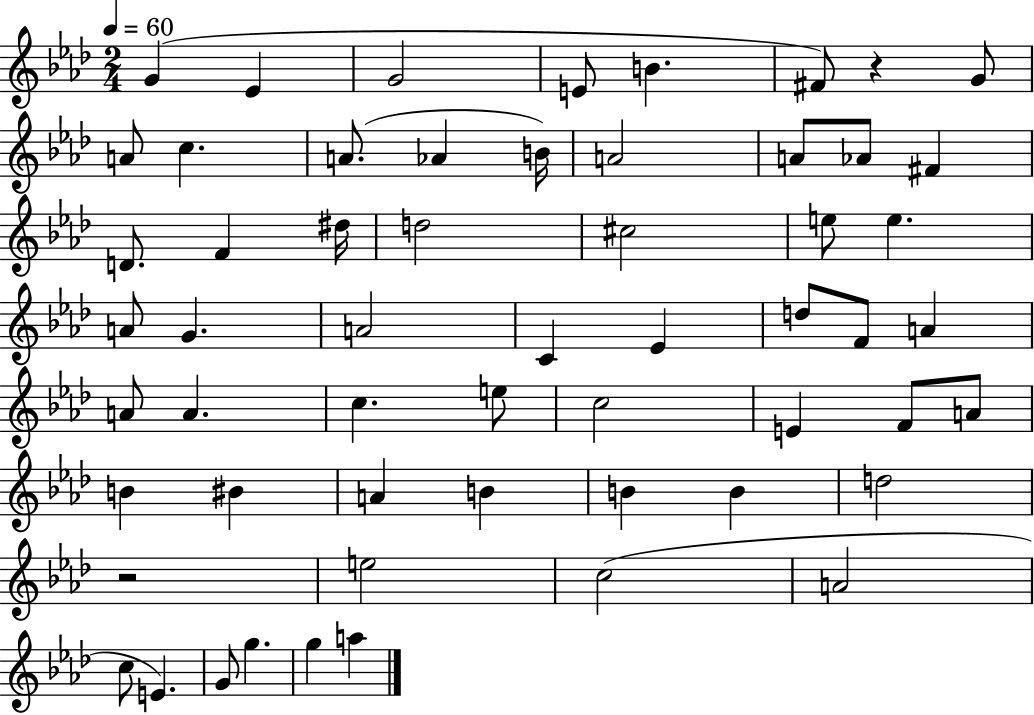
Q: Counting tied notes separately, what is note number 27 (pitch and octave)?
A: C4